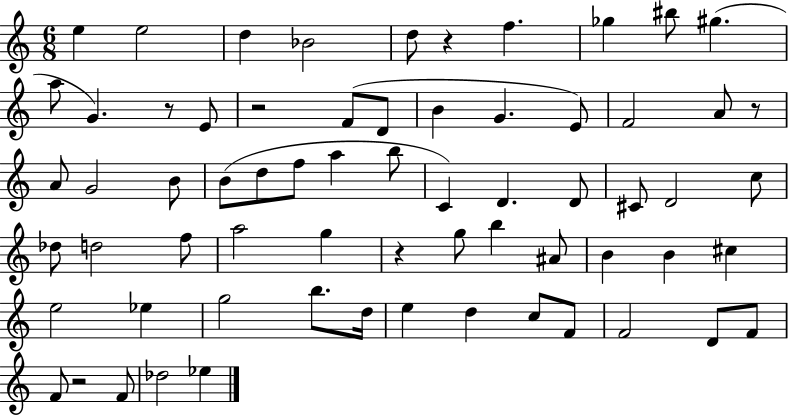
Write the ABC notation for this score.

X:1
T:
M:6/8
L:1/8
K:C
e2 e4 | d2 _B4 | d z2 f3 | _g2 ^b (^g3 |
a G3) z E | z4 (F D | B2 G3 E) | F4 A z |
A G4 B | (B d f a2 b | C2) D3 D | ^C D4 =c |
_d =d4 f | a4 g2 | z2 g b2 ^A | B2 B2 ^c2 |
e4 _e2 | g4 b3/2 d/2 | e2 d2 c F | F4 D F |
F z4 F | _d4 _e2 |]